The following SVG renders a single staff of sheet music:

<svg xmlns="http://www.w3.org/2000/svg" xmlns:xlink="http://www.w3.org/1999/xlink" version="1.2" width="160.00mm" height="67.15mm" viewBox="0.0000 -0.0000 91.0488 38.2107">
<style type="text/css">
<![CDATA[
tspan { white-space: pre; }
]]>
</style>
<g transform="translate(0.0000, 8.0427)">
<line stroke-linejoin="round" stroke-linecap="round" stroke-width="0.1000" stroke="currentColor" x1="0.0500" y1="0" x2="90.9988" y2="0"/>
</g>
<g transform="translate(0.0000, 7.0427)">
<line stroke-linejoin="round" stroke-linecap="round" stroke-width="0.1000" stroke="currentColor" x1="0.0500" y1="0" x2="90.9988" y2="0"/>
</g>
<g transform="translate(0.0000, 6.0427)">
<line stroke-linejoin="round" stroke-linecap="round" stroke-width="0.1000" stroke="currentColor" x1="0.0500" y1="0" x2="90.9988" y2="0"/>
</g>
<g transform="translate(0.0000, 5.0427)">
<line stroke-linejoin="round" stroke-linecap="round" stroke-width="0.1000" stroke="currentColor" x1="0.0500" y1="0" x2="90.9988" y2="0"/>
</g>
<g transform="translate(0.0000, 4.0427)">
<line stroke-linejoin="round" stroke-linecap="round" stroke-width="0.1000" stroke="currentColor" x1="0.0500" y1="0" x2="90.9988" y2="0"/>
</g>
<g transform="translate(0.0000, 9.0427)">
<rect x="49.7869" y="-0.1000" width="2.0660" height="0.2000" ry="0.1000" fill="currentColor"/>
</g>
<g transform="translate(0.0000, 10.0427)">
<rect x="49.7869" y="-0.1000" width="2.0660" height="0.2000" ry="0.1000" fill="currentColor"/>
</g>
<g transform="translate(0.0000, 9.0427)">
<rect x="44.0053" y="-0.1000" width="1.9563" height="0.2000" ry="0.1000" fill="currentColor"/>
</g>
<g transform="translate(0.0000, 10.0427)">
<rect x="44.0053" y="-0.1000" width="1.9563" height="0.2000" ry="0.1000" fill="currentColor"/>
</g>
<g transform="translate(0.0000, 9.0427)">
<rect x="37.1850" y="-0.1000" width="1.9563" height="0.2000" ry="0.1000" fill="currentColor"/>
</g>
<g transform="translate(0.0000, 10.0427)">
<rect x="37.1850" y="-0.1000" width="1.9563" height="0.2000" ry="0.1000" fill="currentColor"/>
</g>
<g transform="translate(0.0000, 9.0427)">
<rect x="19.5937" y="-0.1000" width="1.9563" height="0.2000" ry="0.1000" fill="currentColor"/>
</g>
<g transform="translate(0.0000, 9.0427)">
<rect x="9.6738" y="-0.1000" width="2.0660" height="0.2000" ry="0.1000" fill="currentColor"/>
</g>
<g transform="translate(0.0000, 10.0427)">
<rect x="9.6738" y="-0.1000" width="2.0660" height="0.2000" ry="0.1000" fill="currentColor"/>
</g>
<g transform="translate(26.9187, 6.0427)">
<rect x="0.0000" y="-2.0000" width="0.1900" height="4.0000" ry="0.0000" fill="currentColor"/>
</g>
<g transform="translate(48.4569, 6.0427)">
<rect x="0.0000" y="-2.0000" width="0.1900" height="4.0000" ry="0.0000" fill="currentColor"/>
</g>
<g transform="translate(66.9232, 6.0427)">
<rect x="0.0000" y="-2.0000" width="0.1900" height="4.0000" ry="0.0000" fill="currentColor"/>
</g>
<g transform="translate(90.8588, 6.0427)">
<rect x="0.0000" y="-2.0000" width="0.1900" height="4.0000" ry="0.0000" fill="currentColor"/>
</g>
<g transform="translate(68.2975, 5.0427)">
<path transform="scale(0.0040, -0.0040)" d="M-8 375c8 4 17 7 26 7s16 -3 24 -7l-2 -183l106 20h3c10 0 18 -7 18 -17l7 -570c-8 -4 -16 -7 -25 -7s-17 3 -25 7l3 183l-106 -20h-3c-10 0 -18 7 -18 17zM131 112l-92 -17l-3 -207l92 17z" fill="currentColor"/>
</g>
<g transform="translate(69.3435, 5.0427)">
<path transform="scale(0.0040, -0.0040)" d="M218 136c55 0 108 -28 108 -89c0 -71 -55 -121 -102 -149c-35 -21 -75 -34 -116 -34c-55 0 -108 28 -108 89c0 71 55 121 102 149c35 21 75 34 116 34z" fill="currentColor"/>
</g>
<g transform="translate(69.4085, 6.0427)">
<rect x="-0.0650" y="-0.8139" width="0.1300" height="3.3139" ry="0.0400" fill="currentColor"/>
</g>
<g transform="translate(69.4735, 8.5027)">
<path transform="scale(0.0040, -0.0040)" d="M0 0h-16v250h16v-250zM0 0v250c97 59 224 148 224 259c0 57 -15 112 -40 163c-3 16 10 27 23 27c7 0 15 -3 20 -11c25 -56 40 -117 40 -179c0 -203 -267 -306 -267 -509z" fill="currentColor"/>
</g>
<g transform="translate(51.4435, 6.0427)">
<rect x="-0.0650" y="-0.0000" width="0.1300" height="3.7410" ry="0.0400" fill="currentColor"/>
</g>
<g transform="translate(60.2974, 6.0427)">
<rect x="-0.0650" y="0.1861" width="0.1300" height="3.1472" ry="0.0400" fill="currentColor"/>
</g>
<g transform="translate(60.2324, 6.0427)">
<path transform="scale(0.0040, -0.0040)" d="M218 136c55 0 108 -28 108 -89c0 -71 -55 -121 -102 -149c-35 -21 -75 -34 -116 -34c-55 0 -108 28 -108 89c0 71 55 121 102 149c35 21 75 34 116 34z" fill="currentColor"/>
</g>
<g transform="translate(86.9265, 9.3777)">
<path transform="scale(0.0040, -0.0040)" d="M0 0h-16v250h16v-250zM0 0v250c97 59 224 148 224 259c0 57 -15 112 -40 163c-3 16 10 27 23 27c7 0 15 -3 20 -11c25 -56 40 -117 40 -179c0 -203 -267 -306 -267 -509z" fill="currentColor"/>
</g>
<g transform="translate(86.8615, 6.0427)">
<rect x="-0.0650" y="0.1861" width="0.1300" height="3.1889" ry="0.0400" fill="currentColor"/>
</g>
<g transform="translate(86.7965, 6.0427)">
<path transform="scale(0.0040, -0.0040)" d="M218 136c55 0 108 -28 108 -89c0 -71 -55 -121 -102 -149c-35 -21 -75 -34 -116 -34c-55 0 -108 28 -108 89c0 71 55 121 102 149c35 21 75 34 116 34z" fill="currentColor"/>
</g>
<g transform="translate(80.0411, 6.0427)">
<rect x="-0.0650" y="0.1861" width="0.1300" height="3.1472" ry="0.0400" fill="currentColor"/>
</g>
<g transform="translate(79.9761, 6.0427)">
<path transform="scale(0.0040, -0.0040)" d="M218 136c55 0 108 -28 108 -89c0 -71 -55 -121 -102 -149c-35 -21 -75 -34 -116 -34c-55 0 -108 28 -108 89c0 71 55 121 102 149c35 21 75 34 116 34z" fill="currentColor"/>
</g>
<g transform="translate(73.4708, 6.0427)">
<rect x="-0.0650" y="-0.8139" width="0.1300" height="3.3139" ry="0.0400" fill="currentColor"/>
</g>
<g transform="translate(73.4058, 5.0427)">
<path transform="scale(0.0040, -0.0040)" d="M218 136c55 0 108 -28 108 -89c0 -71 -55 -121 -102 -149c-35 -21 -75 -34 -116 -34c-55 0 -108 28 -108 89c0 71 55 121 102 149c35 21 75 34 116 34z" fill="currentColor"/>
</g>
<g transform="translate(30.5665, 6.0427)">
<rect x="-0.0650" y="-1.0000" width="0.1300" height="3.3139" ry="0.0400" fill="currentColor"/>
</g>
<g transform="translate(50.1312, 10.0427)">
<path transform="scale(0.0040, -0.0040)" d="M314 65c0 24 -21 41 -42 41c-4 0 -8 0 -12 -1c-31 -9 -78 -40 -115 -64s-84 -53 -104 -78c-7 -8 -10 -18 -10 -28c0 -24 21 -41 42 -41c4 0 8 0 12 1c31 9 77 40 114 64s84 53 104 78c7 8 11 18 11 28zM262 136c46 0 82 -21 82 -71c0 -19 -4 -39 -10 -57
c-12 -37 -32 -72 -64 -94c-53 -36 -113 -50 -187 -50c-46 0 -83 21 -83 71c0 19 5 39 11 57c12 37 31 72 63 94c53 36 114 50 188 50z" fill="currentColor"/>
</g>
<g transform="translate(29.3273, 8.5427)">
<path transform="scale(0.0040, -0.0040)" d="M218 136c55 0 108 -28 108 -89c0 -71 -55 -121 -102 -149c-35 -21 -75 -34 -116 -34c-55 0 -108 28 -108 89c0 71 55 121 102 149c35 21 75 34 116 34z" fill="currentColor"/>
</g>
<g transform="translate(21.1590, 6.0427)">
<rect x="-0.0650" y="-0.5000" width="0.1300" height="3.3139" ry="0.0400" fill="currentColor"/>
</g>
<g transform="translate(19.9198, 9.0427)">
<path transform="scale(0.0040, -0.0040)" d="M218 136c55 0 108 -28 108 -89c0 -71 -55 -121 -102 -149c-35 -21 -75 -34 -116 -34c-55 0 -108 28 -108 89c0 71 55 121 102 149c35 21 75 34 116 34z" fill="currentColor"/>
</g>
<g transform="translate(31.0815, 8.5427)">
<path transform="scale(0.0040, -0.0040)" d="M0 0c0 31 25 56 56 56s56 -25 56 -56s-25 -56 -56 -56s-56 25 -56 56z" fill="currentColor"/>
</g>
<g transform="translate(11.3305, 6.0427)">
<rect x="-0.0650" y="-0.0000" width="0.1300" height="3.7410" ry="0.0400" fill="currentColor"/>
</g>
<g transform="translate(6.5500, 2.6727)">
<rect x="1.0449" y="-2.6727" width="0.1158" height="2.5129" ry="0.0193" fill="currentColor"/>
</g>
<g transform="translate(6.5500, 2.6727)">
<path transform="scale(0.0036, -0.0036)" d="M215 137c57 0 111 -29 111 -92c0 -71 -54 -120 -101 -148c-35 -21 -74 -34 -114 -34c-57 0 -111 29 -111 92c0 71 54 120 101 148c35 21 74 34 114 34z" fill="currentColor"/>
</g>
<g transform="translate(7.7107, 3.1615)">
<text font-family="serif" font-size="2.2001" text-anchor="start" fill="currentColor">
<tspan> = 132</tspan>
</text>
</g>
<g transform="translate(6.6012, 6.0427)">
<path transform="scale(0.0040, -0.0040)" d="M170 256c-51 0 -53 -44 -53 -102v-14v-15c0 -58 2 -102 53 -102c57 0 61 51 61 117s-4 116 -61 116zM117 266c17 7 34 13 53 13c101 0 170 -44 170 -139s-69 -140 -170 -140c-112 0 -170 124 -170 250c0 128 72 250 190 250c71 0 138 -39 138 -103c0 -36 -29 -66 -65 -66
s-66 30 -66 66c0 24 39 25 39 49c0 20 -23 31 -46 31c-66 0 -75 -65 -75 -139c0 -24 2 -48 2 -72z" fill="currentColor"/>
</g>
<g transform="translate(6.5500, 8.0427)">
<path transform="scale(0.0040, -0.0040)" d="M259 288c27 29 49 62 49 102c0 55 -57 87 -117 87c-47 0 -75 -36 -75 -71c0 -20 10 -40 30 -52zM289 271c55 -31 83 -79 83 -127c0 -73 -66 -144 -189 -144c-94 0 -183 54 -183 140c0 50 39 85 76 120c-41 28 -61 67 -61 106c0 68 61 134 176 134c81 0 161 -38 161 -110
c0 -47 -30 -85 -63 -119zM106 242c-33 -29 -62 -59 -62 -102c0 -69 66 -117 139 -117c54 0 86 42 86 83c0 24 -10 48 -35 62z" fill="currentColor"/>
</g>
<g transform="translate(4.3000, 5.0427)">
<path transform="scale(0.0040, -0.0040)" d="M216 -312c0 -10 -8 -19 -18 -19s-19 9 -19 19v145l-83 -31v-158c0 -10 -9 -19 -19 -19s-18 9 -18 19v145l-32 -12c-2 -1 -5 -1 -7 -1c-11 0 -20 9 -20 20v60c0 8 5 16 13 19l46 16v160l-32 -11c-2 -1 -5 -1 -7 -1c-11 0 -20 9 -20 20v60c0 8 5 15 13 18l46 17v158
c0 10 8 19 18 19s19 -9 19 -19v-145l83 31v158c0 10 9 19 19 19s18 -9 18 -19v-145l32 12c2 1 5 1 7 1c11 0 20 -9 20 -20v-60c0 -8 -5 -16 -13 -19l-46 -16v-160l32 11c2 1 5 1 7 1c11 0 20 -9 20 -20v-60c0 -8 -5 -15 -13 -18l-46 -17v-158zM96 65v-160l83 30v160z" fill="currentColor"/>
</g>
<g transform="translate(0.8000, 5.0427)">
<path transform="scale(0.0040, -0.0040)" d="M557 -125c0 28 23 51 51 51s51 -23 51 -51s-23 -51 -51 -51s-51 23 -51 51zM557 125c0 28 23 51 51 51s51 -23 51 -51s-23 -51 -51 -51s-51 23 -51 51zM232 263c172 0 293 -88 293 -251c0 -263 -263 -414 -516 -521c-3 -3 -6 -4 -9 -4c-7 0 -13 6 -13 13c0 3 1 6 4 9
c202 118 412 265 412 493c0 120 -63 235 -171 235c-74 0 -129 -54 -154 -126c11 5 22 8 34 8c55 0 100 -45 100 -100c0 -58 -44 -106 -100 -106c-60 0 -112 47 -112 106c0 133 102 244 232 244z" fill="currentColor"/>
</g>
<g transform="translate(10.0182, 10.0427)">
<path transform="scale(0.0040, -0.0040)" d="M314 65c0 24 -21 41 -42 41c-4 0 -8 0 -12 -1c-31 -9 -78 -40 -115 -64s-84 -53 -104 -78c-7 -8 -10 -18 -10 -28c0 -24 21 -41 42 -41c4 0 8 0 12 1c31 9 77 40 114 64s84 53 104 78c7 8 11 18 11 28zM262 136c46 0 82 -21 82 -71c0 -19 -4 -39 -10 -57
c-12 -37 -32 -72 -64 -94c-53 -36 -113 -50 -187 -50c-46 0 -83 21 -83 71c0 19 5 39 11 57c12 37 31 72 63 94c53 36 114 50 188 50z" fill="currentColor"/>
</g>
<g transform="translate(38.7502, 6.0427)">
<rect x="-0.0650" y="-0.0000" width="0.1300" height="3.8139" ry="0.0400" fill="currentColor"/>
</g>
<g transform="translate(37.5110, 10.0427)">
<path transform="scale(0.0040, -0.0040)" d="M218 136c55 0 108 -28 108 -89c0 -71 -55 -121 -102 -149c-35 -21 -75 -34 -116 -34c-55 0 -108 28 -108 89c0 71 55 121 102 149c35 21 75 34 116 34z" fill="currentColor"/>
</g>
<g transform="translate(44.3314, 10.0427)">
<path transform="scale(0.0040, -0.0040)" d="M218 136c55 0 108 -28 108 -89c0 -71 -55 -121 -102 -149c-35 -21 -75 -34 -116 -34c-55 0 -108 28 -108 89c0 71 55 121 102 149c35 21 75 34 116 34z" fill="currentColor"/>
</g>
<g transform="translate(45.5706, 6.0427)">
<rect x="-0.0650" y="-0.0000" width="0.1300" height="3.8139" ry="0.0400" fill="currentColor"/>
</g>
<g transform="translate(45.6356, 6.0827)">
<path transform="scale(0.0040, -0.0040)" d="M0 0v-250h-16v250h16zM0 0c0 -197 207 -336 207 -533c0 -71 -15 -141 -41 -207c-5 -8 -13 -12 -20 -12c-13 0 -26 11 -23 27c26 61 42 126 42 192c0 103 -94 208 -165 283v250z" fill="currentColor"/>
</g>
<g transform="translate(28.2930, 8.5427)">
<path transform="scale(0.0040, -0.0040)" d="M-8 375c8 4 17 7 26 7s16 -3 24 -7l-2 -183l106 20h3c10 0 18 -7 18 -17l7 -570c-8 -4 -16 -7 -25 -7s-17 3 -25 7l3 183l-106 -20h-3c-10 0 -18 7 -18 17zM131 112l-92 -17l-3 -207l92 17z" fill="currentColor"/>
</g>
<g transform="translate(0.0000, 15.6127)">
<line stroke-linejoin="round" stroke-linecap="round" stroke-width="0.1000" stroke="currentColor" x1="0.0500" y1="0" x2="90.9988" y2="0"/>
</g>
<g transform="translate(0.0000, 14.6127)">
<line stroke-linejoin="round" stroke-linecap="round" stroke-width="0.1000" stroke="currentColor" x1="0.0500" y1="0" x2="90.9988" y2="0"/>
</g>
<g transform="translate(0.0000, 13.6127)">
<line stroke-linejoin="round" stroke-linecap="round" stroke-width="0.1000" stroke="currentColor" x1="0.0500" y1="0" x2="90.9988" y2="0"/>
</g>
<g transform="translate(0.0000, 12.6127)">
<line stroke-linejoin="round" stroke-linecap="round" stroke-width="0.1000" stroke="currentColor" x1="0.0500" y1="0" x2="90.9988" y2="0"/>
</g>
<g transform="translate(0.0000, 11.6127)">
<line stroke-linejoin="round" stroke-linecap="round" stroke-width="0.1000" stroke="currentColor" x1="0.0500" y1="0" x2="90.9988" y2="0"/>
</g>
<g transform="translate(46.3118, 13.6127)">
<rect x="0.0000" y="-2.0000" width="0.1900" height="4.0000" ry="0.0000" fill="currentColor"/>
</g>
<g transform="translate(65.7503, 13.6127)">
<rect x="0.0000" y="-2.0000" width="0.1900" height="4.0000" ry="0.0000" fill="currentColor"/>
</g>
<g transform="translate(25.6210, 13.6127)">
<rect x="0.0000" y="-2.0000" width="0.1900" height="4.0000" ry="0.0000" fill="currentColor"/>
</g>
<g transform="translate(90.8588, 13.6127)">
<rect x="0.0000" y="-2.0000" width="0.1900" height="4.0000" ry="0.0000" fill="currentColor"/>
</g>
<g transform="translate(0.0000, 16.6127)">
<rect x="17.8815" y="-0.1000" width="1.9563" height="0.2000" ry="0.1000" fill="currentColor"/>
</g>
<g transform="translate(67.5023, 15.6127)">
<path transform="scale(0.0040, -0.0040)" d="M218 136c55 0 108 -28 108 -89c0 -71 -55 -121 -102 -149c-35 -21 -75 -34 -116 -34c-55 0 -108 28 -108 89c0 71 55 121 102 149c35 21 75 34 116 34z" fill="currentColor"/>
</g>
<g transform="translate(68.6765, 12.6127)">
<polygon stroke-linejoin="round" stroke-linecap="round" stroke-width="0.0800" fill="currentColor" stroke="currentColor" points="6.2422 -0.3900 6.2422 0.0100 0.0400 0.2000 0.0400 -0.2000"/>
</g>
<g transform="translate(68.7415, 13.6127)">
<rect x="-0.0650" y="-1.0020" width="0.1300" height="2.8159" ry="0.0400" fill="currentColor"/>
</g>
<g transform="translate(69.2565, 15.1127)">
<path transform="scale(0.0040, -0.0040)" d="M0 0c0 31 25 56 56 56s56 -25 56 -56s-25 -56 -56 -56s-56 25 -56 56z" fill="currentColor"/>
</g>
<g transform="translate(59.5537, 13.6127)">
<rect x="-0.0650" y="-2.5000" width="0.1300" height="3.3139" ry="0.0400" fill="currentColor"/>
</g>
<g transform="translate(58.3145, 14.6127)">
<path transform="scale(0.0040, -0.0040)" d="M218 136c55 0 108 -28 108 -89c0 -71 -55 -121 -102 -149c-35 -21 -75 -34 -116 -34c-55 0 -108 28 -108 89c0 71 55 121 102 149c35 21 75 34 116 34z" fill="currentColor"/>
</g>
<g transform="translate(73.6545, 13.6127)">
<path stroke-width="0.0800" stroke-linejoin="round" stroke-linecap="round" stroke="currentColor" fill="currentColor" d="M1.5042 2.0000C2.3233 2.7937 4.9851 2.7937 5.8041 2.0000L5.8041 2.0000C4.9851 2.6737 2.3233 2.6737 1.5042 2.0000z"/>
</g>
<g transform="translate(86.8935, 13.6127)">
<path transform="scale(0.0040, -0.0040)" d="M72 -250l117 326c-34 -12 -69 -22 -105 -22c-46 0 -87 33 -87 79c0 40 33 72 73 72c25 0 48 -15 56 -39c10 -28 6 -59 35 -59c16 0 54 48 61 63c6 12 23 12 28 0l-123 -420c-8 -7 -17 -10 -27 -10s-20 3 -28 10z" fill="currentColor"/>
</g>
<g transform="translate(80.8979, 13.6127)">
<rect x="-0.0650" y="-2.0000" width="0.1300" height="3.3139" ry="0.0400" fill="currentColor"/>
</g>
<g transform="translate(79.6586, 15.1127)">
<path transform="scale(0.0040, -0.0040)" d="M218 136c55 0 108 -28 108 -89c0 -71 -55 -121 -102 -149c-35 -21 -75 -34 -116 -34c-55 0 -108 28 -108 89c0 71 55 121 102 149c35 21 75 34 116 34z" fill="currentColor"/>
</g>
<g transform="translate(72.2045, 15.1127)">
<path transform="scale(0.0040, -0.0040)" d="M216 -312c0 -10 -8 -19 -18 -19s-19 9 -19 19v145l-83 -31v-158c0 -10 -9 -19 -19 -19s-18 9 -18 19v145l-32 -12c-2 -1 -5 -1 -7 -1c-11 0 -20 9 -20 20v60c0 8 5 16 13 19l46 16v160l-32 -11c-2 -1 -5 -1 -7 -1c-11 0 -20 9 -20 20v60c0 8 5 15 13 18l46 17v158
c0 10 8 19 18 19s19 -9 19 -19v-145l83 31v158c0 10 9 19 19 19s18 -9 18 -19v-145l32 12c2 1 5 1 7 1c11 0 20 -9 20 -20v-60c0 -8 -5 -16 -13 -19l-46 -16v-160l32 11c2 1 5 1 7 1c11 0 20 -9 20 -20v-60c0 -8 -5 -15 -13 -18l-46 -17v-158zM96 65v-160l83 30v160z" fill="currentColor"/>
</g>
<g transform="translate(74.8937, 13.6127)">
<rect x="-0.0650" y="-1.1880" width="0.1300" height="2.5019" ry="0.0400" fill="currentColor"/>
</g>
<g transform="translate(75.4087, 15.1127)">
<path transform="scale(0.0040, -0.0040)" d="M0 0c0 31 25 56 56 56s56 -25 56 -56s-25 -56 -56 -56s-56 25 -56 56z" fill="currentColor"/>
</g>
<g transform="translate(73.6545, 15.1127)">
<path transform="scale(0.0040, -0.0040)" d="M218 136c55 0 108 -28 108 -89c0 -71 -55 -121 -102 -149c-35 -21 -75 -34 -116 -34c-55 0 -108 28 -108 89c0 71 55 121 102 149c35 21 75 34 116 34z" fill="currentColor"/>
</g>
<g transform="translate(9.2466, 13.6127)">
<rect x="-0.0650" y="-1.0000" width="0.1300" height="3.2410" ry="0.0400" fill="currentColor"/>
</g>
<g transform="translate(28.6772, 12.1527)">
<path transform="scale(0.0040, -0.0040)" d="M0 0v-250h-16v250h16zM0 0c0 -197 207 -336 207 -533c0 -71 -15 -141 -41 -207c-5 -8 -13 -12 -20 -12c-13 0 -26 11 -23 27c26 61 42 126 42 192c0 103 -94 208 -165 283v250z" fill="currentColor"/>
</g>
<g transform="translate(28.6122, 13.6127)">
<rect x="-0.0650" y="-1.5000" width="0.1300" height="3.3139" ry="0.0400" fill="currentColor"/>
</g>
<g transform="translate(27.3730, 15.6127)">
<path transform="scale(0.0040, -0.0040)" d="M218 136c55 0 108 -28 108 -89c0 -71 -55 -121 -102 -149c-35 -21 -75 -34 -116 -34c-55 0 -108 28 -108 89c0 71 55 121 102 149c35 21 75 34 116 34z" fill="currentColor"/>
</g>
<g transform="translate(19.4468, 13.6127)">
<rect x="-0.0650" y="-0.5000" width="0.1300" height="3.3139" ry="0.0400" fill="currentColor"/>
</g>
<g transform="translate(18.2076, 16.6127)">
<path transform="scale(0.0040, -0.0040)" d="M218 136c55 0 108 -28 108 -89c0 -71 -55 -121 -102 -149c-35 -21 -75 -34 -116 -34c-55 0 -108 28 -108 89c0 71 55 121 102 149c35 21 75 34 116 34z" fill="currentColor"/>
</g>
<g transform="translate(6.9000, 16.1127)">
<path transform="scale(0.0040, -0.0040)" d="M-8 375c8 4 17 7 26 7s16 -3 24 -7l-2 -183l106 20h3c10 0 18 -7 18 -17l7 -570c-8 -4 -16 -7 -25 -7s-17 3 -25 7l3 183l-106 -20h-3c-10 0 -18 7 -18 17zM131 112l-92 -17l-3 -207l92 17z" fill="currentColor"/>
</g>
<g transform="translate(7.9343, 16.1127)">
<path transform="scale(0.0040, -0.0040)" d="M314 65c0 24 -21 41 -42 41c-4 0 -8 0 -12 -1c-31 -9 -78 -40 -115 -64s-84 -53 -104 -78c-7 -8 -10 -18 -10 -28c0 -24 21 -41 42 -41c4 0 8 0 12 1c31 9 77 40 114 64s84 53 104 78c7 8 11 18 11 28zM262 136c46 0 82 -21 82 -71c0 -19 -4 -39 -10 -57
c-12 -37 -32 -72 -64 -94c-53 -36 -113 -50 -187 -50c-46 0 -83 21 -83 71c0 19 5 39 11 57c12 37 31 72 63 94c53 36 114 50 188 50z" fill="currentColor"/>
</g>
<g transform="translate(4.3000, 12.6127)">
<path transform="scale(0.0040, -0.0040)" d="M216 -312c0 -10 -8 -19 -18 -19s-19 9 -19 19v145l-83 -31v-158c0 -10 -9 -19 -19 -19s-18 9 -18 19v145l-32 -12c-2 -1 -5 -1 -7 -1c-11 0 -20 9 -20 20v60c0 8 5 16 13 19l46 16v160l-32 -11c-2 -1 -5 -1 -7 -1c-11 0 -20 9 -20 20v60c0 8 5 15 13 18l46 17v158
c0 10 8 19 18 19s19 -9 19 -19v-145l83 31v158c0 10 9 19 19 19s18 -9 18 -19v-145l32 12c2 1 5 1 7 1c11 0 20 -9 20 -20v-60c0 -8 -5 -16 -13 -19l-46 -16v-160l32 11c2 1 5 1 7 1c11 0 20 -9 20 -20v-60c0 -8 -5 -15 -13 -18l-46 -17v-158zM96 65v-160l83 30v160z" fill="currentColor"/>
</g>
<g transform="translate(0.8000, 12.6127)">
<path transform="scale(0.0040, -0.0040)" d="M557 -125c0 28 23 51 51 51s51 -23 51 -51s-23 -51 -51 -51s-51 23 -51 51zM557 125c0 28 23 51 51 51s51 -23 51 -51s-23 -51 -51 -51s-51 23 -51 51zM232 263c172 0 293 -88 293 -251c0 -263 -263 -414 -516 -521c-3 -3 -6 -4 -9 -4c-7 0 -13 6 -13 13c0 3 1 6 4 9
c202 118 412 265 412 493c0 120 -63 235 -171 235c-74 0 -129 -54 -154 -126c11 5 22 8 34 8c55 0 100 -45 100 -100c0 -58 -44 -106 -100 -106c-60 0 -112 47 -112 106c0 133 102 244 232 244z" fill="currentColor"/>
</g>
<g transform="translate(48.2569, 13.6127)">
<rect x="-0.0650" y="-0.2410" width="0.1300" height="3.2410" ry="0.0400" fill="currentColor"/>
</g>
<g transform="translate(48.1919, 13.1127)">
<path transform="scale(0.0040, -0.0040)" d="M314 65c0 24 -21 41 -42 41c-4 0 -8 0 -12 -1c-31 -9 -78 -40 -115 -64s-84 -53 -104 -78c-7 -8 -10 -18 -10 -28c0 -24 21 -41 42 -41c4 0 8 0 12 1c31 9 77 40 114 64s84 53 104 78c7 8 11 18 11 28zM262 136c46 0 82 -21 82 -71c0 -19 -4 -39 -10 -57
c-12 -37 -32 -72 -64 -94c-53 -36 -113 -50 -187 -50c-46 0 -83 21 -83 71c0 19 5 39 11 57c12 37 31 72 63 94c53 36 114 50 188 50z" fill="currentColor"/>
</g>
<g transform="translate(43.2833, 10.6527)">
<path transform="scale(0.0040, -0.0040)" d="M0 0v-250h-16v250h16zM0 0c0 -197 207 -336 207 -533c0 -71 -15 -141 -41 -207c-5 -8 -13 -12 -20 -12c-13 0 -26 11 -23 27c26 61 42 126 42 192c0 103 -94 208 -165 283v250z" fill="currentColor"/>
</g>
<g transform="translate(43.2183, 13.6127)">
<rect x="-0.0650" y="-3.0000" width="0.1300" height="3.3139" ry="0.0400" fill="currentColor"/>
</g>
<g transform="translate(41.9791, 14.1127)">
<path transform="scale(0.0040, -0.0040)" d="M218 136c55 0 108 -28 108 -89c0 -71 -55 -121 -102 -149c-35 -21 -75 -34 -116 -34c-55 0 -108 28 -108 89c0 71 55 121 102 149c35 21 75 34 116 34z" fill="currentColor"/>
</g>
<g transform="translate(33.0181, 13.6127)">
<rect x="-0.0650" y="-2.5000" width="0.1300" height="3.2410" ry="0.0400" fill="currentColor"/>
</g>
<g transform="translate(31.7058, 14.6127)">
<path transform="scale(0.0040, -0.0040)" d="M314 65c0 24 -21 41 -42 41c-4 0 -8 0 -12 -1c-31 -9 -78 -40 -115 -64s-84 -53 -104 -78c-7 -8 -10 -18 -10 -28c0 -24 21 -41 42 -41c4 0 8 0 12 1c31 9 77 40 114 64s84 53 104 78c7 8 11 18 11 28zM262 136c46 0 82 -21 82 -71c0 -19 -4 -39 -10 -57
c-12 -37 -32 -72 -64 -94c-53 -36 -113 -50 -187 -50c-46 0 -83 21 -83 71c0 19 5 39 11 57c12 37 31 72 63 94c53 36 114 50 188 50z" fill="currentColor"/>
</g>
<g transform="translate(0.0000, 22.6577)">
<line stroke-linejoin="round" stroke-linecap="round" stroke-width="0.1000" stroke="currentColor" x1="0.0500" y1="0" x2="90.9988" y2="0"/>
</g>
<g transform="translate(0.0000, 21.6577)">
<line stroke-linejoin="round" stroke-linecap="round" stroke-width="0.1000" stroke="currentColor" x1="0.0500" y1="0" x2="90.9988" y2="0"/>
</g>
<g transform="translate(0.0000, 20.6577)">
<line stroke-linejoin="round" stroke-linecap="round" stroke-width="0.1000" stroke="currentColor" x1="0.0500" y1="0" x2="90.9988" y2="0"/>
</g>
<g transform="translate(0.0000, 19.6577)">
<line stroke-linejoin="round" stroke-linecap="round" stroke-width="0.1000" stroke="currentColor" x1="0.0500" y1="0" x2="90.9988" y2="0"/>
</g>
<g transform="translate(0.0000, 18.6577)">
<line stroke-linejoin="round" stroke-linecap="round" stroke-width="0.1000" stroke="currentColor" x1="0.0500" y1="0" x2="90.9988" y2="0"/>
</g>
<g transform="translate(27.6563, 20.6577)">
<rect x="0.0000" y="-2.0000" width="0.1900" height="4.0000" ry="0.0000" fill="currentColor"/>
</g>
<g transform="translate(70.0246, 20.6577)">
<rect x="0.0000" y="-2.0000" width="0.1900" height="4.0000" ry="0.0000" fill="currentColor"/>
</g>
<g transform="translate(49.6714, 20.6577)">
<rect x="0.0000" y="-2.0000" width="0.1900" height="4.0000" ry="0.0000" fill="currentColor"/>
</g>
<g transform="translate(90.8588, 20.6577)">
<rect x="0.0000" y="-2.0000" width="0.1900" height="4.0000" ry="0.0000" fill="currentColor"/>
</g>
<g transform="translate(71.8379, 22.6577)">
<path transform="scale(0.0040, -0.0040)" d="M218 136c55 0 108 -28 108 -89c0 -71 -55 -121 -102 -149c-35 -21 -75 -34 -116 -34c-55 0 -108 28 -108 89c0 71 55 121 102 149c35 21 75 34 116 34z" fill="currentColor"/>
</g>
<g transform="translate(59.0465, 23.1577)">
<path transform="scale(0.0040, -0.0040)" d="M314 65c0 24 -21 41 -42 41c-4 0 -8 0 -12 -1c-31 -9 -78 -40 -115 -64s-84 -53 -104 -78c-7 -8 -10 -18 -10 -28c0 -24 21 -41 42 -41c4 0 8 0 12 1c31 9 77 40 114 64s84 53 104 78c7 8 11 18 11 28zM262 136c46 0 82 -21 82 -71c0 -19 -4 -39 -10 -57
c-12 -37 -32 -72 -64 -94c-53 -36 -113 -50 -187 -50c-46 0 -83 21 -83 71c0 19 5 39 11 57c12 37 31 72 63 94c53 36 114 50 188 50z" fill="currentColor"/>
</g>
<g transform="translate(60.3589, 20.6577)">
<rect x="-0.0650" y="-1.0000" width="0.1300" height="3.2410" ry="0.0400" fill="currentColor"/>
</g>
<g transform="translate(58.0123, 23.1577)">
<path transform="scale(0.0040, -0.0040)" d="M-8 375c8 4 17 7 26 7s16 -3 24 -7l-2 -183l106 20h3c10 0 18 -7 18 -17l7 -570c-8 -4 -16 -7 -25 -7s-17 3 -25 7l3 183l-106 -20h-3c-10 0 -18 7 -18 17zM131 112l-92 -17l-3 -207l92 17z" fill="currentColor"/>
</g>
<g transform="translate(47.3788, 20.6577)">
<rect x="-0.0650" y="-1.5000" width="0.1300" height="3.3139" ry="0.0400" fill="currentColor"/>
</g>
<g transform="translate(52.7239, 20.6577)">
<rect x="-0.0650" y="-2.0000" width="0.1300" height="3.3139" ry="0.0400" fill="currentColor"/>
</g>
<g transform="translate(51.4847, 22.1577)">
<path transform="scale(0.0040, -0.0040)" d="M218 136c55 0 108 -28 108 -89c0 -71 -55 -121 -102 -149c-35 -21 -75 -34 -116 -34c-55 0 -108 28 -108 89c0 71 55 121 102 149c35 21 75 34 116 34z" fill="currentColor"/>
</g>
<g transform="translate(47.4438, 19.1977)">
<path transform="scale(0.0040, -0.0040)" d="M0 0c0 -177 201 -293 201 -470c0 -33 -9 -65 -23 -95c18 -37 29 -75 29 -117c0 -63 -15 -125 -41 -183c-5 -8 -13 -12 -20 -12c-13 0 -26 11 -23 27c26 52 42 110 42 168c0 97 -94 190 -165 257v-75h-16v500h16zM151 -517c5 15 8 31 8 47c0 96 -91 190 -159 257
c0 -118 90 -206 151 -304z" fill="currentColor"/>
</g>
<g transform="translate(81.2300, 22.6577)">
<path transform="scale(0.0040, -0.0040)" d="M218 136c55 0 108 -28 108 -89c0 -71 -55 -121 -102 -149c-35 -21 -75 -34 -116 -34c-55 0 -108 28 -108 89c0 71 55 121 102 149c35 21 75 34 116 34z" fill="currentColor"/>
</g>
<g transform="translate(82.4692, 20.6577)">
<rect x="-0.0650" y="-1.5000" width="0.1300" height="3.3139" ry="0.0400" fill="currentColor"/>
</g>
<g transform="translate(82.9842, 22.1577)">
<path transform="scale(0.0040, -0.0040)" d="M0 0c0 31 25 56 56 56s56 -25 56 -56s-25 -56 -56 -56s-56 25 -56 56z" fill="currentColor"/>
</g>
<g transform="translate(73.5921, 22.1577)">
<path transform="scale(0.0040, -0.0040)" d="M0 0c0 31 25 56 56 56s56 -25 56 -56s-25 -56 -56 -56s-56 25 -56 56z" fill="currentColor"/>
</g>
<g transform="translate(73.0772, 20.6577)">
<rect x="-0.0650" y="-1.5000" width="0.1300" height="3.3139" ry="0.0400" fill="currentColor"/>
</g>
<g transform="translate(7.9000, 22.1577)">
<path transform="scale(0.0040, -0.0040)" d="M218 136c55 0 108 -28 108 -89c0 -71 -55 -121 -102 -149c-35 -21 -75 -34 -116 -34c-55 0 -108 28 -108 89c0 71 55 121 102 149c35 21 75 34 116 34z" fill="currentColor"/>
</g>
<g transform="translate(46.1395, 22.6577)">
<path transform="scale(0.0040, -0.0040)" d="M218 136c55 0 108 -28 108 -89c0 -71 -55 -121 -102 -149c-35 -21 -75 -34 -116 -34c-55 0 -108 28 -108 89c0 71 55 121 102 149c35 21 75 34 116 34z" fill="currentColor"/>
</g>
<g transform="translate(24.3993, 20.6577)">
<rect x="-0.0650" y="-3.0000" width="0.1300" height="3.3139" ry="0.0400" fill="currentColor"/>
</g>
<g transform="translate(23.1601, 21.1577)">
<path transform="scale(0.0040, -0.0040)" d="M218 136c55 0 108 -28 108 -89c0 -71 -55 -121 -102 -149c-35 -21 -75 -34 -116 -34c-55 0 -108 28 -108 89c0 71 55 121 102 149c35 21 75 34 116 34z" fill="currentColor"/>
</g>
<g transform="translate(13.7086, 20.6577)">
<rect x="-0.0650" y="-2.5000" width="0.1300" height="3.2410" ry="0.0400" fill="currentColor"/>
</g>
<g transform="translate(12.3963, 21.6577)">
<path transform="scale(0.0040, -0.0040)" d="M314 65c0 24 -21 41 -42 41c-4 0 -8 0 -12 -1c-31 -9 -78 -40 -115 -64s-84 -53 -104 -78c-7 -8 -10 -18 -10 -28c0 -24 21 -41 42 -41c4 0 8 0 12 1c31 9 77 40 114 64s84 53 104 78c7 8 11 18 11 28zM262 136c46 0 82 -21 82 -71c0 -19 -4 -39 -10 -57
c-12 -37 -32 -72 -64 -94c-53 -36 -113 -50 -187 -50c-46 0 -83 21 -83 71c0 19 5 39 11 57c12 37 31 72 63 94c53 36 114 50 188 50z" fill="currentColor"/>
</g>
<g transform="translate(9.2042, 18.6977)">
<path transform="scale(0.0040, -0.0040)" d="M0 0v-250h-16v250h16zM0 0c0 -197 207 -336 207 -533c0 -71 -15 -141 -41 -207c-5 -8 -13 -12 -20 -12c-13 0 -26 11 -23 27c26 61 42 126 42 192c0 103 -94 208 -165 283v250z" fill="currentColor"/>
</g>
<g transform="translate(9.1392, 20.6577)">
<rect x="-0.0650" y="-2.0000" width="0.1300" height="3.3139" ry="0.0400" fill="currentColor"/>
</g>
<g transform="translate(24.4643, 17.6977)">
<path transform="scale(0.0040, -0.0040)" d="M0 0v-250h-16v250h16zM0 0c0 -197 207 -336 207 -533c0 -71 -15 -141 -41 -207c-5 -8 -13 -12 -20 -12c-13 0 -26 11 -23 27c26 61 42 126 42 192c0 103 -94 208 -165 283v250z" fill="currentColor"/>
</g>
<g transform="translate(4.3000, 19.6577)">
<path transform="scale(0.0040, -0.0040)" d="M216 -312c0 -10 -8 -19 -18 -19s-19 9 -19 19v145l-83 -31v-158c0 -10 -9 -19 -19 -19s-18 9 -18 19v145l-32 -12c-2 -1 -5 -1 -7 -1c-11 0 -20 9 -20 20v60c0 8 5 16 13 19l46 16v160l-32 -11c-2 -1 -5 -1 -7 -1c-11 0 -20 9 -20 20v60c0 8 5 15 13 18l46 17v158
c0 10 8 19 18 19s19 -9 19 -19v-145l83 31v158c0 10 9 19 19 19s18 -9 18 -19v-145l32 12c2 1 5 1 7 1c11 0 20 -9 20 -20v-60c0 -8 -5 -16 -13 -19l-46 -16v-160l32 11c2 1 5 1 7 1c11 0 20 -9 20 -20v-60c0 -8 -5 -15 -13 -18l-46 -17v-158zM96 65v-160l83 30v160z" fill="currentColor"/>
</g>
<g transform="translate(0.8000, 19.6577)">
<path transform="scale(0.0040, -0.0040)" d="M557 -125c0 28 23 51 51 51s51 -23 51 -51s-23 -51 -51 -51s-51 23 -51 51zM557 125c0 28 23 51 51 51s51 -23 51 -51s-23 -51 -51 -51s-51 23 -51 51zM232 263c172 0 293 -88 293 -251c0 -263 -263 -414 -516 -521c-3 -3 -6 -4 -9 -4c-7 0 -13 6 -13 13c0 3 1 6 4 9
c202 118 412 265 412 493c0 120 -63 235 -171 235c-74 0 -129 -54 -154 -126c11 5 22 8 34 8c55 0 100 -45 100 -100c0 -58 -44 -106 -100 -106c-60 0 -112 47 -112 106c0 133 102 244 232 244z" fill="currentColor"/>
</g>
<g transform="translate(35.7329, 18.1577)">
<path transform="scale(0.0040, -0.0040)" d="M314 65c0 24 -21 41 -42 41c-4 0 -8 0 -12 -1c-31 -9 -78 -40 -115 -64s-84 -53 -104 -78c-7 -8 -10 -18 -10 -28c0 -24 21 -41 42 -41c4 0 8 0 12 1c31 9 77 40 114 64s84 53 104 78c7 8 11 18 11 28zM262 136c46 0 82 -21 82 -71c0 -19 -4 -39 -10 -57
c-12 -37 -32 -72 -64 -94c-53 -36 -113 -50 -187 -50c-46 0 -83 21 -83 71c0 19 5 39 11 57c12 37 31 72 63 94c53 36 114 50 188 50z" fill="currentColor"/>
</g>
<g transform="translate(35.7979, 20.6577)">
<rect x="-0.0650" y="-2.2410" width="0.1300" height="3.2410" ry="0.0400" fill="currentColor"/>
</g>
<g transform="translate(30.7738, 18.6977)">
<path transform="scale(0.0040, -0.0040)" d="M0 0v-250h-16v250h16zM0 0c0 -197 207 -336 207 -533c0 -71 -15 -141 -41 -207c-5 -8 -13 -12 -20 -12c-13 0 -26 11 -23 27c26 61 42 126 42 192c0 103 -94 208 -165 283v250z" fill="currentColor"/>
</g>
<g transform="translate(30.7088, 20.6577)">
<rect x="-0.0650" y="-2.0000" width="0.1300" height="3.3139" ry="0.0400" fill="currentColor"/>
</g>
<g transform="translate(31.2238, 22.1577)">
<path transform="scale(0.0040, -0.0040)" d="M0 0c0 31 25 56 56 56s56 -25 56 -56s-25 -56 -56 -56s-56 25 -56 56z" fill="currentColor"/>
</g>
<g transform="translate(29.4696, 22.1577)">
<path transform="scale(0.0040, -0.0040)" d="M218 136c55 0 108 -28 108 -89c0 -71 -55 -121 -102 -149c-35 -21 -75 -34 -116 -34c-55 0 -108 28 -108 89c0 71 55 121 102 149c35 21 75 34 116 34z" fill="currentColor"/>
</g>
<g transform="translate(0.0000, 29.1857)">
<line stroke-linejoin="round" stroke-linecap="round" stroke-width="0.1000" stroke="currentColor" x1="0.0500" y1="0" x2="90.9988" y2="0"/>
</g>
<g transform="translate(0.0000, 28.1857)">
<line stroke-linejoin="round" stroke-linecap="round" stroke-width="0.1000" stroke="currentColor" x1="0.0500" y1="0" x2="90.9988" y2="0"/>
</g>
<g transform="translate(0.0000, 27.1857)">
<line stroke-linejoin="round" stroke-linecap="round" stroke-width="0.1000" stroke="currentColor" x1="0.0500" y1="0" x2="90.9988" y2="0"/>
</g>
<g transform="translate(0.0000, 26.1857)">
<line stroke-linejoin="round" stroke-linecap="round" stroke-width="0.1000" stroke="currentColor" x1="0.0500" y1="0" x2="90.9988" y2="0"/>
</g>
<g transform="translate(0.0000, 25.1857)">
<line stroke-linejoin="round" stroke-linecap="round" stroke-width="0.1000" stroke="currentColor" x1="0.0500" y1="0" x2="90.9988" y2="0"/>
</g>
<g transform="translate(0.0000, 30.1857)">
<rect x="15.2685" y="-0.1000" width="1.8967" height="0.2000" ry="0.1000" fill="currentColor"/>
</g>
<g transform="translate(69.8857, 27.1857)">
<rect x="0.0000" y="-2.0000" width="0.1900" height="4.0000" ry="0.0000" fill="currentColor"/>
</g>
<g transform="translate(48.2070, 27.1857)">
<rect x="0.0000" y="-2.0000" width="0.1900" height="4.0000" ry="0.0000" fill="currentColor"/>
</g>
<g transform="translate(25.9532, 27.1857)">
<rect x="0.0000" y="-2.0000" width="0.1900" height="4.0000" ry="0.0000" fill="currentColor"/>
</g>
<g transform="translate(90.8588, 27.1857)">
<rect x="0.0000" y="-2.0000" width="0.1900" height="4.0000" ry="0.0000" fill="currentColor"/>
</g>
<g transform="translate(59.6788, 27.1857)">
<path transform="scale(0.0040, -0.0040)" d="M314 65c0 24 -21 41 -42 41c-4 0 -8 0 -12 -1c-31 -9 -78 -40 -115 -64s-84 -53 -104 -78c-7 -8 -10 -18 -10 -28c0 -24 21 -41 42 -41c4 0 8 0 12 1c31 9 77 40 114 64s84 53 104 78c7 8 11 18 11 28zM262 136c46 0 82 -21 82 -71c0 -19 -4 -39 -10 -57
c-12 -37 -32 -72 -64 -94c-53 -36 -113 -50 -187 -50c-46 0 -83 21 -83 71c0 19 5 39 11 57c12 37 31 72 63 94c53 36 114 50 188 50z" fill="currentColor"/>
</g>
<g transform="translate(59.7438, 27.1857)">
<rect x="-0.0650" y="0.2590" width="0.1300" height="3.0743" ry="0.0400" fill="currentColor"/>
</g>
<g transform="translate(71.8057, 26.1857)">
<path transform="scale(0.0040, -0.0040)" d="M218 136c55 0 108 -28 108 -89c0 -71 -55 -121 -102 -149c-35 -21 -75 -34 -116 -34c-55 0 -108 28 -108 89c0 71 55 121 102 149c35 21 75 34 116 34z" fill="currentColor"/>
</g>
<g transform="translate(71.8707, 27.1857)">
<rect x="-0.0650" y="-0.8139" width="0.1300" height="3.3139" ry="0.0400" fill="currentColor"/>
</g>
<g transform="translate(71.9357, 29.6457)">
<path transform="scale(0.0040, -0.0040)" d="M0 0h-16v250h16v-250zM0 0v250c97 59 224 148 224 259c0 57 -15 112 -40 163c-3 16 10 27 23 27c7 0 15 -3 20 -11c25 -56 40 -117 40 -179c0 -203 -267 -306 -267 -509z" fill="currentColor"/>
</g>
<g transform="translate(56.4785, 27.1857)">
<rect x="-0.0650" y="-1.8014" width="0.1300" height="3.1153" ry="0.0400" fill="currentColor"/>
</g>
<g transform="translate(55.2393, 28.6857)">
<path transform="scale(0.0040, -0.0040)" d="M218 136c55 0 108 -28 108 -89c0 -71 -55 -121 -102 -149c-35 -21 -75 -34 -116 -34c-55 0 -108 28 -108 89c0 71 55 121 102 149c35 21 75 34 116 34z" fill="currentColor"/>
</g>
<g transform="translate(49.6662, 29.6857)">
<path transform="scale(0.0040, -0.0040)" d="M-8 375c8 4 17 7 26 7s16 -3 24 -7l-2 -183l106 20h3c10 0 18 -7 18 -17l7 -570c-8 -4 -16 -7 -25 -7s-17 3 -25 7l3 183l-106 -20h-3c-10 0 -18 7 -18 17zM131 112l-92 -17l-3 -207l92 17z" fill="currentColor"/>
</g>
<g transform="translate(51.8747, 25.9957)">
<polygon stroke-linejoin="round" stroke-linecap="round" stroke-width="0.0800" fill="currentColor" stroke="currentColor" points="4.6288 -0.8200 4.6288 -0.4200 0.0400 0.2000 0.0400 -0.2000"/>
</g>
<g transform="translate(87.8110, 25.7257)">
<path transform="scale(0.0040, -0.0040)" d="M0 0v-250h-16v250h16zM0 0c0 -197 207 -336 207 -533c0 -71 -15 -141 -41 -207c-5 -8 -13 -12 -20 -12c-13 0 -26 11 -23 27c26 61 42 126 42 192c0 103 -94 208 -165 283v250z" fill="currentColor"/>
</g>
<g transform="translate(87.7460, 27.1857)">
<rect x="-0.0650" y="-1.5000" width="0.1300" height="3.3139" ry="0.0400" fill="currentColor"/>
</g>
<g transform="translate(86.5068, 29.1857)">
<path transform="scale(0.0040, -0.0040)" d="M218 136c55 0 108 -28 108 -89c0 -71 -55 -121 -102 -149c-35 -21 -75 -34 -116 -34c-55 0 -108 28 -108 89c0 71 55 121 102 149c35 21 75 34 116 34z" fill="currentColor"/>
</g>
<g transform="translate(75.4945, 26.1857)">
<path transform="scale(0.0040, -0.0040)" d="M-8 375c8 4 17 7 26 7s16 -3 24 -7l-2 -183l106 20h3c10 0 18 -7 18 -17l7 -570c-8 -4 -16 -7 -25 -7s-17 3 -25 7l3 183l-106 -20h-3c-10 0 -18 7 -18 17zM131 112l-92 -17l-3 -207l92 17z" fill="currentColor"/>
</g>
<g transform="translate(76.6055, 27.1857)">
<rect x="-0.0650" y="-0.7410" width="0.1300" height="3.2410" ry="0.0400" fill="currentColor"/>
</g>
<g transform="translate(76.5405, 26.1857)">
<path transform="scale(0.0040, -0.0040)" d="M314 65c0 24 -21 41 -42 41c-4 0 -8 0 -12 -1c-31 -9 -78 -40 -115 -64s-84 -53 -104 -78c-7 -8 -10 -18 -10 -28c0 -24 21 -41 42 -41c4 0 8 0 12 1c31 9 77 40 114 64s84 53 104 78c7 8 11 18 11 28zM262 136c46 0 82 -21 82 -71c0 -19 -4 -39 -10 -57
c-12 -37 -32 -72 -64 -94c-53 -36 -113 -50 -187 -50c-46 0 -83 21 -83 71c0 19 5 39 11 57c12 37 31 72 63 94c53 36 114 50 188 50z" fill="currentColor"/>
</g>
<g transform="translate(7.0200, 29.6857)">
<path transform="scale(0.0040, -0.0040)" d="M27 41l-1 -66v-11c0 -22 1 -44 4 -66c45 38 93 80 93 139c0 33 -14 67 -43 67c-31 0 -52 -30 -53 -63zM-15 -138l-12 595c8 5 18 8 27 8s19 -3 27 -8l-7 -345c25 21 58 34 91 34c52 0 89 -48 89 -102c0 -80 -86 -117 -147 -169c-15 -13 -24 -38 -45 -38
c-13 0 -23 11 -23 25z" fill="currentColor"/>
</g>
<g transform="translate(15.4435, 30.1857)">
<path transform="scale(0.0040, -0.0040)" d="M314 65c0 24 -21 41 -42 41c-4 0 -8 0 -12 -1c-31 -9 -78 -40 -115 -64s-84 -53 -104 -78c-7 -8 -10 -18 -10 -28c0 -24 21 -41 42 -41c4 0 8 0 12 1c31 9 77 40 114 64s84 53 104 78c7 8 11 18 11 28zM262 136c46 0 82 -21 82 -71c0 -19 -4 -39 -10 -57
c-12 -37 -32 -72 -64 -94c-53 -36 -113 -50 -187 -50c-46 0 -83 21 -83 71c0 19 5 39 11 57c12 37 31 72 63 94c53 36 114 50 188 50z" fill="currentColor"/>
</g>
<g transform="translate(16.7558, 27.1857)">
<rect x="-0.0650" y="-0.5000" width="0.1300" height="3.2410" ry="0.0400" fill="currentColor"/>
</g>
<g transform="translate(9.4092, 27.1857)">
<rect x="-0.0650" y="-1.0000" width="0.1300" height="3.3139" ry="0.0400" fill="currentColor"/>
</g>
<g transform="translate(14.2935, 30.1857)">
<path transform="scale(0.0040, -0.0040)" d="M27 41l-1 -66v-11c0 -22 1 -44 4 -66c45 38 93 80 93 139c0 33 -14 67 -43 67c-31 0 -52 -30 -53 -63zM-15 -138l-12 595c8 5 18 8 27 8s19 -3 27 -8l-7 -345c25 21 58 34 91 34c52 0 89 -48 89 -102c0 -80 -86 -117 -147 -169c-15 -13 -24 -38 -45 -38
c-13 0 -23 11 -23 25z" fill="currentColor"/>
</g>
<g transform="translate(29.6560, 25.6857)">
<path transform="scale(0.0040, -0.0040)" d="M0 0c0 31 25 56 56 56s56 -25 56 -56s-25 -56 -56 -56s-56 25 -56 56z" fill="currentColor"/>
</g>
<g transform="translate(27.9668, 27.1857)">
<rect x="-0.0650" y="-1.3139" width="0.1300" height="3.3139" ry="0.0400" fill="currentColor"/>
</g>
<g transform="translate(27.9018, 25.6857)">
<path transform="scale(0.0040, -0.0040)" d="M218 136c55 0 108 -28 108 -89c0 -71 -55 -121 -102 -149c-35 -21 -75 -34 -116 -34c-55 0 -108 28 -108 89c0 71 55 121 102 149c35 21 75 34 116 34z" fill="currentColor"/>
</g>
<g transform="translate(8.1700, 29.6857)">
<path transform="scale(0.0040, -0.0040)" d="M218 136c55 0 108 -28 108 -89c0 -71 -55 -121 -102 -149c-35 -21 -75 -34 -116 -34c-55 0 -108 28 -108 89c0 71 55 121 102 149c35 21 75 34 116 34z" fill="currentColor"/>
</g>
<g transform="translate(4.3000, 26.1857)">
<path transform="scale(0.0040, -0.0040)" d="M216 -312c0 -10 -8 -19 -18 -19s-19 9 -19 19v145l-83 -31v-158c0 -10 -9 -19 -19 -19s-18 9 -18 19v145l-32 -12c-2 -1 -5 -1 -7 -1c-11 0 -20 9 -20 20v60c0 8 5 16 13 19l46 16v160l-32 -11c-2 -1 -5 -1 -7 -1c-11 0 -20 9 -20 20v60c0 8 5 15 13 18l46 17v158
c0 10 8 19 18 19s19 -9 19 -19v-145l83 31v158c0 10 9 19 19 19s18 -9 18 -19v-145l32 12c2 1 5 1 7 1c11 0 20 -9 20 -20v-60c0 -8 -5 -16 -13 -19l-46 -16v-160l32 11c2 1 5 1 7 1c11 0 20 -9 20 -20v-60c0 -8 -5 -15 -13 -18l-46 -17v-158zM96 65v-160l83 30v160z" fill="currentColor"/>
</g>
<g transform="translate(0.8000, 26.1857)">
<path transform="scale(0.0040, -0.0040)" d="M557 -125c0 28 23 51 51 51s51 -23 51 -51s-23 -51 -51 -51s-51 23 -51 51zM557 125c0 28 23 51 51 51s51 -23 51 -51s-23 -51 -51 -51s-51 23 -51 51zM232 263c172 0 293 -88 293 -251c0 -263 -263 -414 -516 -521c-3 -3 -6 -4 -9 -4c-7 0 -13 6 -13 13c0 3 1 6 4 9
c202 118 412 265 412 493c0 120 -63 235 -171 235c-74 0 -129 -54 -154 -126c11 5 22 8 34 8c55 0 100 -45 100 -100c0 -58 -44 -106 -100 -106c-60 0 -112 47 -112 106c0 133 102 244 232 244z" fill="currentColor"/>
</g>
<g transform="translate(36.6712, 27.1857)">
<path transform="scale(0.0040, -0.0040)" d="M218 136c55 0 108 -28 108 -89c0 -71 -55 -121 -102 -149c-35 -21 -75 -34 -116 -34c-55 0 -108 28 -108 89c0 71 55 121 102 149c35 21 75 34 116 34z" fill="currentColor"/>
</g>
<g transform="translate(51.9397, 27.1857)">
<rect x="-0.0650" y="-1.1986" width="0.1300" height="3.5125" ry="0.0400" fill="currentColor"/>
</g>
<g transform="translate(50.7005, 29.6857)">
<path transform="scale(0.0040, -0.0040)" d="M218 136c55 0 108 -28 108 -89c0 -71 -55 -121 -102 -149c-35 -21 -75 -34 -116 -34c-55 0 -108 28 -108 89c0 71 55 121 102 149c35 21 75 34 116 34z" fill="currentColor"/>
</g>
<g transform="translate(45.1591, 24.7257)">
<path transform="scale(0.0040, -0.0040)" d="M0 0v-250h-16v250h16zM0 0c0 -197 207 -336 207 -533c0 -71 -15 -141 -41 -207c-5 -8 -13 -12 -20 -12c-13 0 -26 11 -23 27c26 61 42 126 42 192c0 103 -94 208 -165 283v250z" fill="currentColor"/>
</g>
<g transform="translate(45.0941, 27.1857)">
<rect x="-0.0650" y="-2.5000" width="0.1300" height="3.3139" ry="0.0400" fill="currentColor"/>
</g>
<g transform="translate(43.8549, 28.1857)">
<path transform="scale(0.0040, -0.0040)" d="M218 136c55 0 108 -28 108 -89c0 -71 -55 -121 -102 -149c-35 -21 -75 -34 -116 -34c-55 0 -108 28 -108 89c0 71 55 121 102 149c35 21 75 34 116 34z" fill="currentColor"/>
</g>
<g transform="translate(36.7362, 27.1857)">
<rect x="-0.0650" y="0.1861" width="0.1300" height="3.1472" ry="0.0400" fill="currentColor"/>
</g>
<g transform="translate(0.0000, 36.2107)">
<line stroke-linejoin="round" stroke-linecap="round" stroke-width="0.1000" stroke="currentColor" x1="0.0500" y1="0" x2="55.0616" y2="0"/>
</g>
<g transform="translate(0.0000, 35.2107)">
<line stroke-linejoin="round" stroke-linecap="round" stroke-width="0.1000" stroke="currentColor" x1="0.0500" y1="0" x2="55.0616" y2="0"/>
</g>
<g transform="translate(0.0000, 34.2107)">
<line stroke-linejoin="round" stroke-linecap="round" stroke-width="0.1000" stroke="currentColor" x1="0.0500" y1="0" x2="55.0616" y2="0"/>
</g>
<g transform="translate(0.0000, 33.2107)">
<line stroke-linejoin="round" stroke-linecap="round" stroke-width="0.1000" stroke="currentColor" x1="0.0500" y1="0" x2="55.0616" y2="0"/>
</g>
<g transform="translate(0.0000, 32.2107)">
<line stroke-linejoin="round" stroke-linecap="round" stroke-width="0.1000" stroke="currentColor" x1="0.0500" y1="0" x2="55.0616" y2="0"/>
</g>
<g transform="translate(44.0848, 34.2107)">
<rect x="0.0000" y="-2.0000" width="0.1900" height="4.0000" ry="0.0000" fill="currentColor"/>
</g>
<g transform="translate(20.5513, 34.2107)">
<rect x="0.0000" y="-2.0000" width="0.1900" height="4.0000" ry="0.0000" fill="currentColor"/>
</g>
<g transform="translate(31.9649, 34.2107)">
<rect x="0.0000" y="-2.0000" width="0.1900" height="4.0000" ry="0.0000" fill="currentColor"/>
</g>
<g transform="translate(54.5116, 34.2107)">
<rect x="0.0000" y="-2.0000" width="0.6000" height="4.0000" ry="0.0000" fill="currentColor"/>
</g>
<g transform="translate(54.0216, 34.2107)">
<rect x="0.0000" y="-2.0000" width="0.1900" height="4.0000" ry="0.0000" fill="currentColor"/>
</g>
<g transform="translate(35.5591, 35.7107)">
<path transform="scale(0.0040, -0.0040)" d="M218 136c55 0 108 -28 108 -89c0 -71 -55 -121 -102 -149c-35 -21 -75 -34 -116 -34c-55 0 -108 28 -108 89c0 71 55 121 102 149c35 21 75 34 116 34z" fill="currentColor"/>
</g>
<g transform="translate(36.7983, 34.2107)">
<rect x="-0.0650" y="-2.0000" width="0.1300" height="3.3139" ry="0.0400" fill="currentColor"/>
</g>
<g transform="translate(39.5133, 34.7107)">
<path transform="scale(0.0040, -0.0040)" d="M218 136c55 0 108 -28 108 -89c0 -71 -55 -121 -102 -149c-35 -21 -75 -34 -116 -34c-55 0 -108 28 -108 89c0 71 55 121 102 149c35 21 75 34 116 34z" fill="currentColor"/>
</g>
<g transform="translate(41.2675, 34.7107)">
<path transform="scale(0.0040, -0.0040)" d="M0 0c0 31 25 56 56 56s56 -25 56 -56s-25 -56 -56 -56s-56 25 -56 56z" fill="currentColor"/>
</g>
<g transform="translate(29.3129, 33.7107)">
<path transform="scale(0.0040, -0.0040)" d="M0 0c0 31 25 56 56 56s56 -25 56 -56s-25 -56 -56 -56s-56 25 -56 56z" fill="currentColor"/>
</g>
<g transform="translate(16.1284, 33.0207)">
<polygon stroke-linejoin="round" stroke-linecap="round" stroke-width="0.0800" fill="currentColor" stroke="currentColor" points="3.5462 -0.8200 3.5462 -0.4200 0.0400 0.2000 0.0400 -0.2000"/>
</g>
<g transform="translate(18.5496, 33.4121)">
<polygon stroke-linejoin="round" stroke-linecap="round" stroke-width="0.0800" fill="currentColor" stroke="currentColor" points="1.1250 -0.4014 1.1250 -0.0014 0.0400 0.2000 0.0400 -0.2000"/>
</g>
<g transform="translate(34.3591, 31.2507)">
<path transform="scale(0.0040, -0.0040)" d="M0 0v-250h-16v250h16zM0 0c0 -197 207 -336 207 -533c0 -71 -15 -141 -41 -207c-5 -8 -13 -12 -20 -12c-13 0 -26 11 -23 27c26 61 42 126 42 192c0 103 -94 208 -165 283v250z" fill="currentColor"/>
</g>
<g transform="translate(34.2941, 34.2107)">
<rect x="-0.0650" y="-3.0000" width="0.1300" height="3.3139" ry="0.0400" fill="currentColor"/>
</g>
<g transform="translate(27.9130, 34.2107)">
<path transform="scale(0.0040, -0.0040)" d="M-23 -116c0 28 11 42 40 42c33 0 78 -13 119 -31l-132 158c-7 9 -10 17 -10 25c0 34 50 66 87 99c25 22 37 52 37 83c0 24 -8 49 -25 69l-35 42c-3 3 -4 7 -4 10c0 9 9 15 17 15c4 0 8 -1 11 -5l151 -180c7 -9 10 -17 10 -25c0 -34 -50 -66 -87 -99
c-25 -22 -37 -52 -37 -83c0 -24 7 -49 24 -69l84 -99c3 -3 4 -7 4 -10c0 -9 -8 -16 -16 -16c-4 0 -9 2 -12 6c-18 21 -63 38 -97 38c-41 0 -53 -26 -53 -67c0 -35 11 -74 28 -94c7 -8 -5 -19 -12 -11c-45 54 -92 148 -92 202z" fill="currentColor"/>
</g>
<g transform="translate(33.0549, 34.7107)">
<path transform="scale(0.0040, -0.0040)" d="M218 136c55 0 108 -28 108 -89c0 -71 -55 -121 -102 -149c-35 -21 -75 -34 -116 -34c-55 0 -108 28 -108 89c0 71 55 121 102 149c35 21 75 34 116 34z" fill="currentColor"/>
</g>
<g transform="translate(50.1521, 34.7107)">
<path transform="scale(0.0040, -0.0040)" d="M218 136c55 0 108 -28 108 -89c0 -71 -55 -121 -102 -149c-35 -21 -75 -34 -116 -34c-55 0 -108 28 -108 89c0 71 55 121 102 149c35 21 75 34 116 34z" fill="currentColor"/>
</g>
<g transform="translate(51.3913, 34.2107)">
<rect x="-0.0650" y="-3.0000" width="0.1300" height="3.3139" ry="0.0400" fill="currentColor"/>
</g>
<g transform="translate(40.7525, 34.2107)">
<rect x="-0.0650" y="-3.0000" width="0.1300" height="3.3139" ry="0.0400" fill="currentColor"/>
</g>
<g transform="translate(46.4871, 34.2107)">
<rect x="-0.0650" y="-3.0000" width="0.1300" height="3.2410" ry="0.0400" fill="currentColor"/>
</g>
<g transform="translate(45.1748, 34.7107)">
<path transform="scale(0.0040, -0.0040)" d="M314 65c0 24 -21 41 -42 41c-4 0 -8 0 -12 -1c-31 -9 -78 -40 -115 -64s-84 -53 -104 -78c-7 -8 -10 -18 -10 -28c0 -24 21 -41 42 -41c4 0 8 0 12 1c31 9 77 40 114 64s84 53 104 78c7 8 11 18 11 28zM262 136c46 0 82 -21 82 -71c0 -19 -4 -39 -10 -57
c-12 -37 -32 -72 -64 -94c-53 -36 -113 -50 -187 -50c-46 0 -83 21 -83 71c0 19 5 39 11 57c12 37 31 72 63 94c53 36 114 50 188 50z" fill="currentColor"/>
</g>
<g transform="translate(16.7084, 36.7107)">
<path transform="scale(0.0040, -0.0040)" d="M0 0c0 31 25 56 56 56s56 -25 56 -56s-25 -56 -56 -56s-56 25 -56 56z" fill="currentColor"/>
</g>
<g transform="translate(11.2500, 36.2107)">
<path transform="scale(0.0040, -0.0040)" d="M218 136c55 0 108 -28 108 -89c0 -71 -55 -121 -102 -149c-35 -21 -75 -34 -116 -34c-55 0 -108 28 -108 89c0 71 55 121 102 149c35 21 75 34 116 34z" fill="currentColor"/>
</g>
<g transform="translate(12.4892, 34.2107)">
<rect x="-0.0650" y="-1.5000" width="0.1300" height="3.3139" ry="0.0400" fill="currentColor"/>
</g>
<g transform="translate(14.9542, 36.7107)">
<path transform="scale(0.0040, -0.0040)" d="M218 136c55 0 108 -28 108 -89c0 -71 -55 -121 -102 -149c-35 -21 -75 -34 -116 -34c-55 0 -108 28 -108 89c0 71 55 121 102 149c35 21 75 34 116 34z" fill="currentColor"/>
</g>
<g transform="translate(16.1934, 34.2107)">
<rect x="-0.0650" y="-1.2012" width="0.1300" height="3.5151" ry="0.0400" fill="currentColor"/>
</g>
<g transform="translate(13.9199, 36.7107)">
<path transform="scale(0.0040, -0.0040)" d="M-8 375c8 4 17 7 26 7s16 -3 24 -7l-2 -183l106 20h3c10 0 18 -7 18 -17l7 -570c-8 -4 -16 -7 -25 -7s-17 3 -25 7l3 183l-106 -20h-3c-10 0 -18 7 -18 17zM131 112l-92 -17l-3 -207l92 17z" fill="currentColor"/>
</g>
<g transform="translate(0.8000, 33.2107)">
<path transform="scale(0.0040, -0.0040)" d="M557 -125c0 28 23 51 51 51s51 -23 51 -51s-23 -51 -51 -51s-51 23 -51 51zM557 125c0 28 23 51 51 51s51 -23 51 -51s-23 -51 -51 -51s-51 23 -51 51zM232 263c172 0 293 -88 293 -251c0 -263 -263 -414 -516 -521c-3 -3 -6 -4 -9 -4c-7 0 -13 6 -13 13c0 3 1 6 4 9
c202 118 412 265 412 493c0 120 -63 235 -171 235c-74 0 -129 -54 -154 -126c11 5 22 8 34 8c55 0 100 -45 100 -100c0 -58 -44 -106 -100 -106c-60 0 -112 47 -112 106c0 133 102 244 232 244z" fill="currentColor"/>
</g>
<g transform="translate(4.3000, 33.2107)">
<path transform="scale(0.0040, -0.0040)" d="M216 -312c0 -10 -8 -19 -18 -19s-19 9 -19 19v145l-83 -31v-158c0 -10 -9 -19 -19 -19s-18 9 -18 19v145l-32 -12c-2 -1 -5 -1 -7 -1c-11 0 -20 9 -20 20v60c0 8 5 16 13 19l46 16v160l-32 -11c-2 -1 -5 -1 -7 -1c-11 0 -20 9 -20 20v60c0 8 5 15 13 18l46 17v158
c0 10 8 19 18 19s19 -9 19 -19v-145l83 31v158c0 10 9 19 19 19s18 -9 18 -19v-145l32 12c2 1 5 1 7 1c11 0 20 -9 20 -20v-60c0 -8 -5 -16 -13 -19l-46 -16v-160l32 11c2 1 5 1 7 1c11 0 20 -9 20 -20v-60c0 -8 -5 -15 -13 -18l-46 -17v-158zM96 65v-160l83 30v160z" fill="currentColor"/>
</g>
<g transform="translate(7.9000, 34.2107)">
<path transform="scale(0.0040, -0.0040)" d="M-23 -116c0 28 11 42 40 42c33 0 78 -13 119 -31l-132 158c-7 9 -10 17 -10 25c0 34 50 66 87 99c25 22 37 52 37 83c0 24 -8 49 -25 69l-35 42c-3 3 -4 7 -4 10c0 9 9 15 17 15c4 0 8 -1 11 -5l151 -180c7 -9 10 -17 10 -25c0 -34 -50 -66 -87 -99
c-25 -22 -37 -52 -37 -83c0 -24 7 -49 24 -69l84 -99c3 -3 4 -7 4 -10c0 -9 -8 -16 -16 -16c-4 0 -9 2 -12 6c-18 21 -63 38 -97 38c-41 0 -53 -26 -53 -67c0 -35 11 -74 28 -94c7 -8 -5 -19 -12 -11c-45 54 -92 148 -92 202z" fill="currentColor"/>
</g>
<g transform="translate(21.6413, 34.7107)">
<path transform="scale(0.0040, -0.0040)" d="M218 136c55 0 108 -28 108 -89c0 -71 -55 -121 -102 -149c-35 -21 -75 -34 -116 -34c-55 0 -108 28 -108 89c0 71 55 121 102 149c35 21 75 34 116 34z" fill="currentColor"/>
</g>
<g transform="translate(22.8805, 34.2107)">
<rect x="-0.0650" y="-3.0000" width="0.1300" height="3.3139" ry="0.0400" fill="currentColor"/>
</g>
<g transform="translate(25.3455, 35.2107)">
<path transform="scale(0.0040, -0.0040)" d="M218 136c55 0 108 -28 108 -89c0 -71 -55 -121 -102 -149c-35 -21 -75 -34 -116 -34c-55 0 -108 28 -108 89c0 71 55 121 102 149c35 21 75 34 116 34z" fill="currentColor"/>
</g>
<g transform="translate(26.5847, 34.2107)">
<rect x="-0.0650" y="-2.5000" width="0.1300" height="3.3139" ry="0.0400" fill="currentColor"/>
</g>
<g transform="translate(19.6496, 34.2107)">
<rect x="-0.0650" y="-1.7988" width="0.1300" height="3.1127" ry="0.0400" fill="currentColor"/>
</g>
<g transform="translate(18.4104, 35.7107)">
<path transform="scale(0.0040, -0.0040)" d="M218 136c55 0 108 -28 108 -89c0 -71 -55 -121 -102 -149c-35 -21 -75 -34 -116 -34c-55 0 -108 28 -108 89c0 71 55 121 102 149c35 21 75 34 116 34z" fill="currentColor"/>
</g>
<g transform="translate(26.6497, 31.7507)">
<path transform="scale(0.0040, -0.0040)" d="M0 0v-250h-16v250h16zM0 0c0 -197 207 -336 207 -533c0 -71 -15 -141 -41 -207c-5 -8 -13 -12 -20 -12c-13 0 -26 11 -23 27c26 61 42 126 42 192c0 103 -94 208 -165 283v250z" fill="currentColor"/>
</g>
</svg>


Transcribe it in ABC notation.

X:1
T:
M:6/8
L:1/8
Q:1/4=132
K:G clef=bass
C,,4 E,,2 | =F,,3 C,,2 C,, | C,,4 D,2 | =F, =F,2 D,2 D, |
=F,,4 E,,2 | G,, B,,4 C, | E,4 B,,2 | G,,3/2 ^A,,3/2- ^A,,2 z |
A,, B,,4 C, | A,,3/2 B,4 G,,/2 | A,,2 =F,,4 | G,,3 G,,3 |
_F,,2 _E,,4 | G,3 D,2 B,, | =F,, A,, D,4 | F, =F,4 G,, |
z2 G,,2 =F,,3/2 A,,/2 | C,2 B,, z3 | C, A,,2 C,3 | C,4 C,2 |]